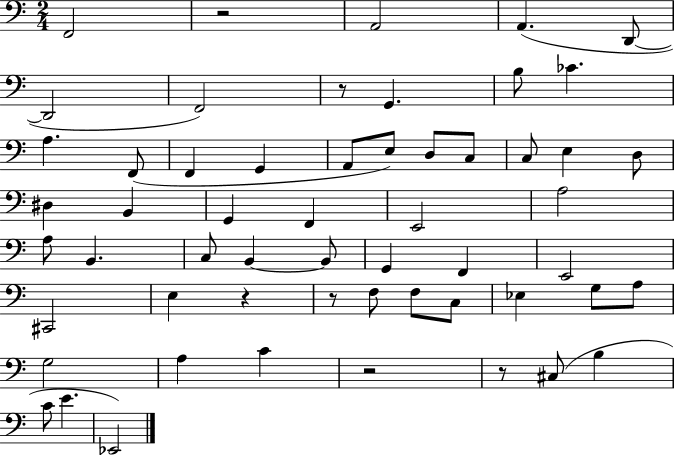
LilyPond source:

{
  \clef bass
  \numericTimeSignature
  \time 2/4
  \key c \major
  f,2 | r2 | a,2 | a,4.( d,8~ | \break d,2 | f,2) | r8 g,4. | b8 ces'4. | \break a4. f,8( | f,4 g,4 | a,8 e8) d8 c8 | c8 e4 d8 | \break dis4 b,4 | g,4 f,4 | e,2 | a2 | \break a8 b,4. | c8 b,4~ b,8 | g,4 f,4 | e,2 | \break cis,2 | e4 r4 | r8 f8 f8 c8 | ees4 g8 a8 | \break g2 | a4 c'4 | r2 | r8 cis8( b4 | \break c'8 e'4. | ees,2) | \bar "|."
}